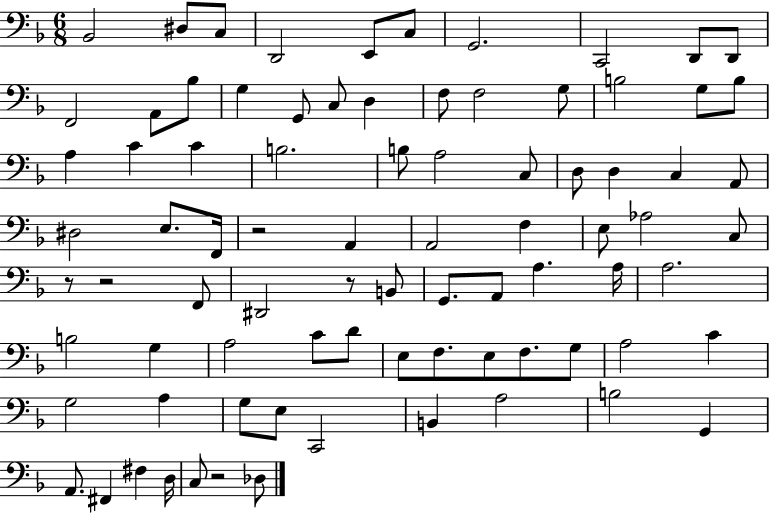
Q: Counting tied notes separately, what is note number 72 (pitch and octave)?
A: G2